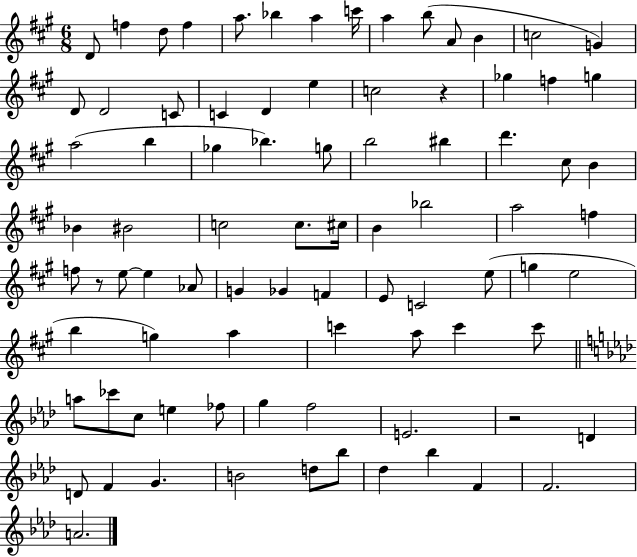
{
  \clef treble
  \numericTimeSignature
  \time 6/8
  \key a \major
  d'8 f''4 d''8 f''4 | a''8. bes''4 a''4 c'''16 | a''4 b''8( a'8 b'4 | c''2 g'4) | \break d'8 d'2 c'8 | c'4 d'4 e''4 | c''2 r4 | ges''4 f''4 g''4 | \break a''2( b''4 | ges''4 bes''4.) g''8 | b''2 bis''4 | d'''4. cis''8 b'4 | \break bes'4 bis'2 | c''2 c''8. cis''16 | b'4 bes''2 | a''2 f''4 | \break f''8 r8 e''8~ e''4 aes'8 | g'4 ges'4 f'4 | e'8 c'2 e''8( | g''4 e''2 | \break b''4 g''4) a''4 | c'''4 a''8 c'''4 c'''8 | \bar "||" \break \key f \minor a''8 ces'''8 c''8 e''4 fes''8 | g''4 f''2 | e'2. | r2 d'4 | \break d'8 f'4 g'4. | b'2 d''8 bes''8 | des''4 bes''4 f'4 | f'2. | \break a'2. | \bar "|."
}